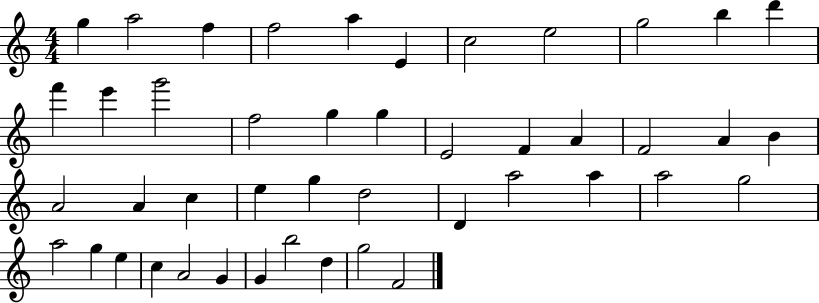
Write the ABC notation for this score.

X:1
T:
M:4/4
L:1/8
K:C
g2 a4 f2 | f4 a2 E2 | c4 e4 | g4 b2 d'2 |
f'2 e'2 g'4 | f4 g2 g2 | E4 F2 A2 | F4 A2 B2 |
A4 A2 c2 | e2 g2 d4 | D2 a4 a2 | a4 g4 |
a4 g2 e2 | c2 A4 G2 | G2 b4 d2 | g4 F4 |]